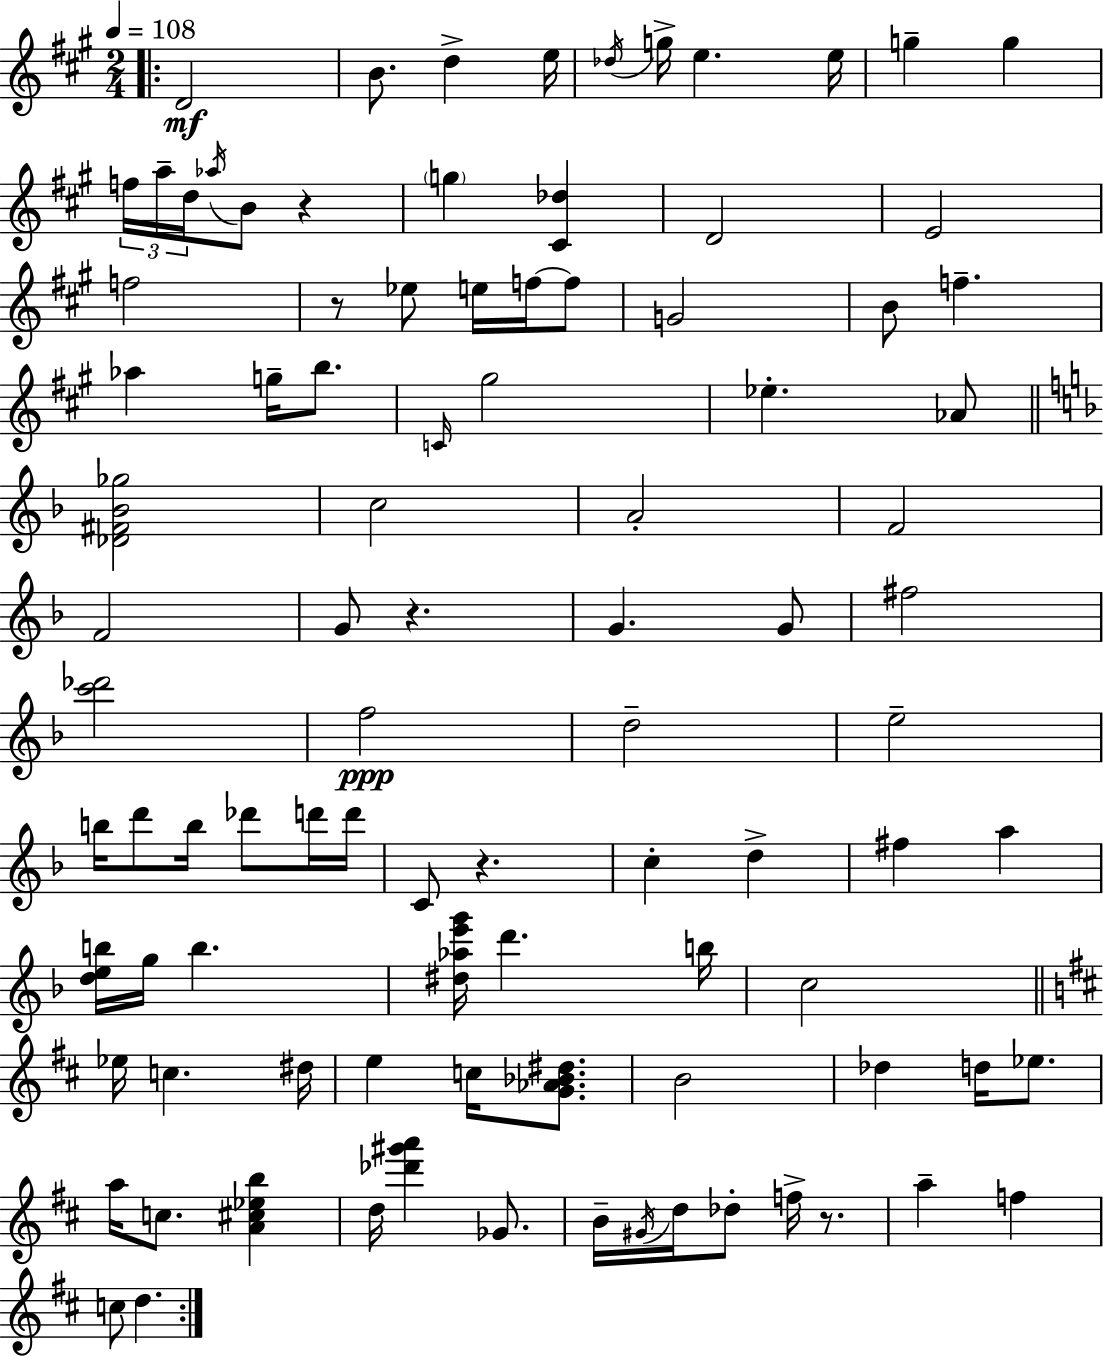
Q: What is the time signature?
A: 2/4